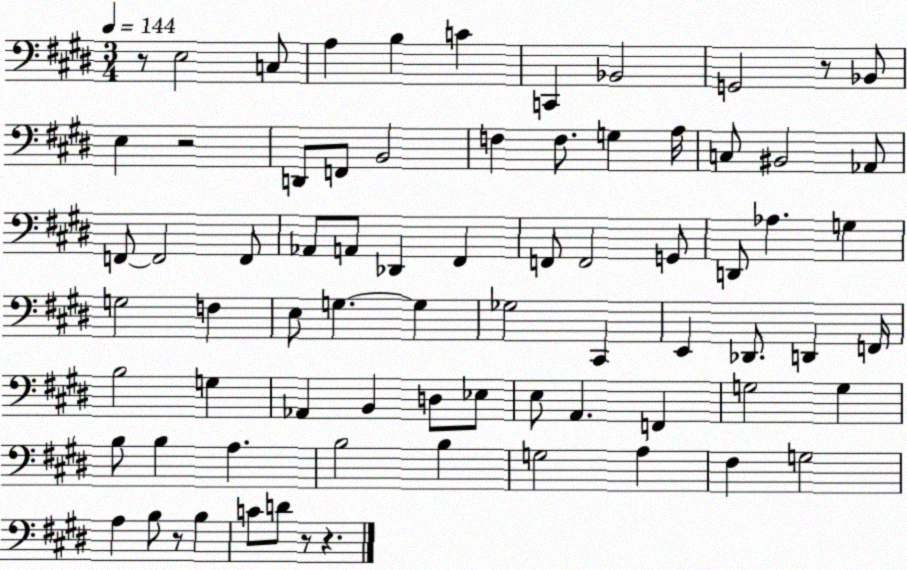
X:1
T:
M:3/4
L:1/8
Q:1/4=144
K:E clef=bass
z E,4 =C, | A,2 B,2 =C2 | =C,,2 _B,,4 | =G,,4 z _B,, |
E,2 z4 | =D,, =F,, B,,4 | =F,2 =F,3/2 =G,2 A,/2 | =C, ^B,,4 _A,, |
=F,,- =F,,4 =F,, | _A,, =A,, _D,,2 F,,2 | =F,, =F,,4 =G,, | =D,, _A,3 =G,2 |
=G,4 =F,2 | E, =G,3- =G,2 | _G,4 C,,2 | E,,2 _D,,3/2 =D,,2 =F,,/2 |
B,4 =G,2 | _A,,2 B,,2 =D, _E, | E, A,,3 =F,,2 | =G,4 =G,2 |
B, B,2 A,3 | B,4 B,2 | =G,4 A,2 | F,2 =G,4 |
A,2 B, z B,2 | =C =D z z3 |]